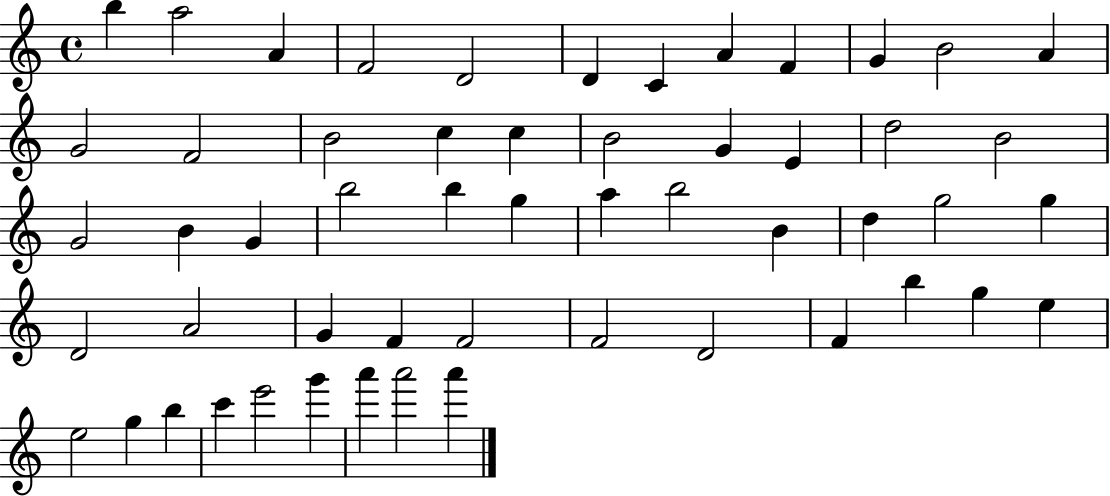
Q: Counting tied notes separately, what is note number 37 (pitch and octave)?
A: G4